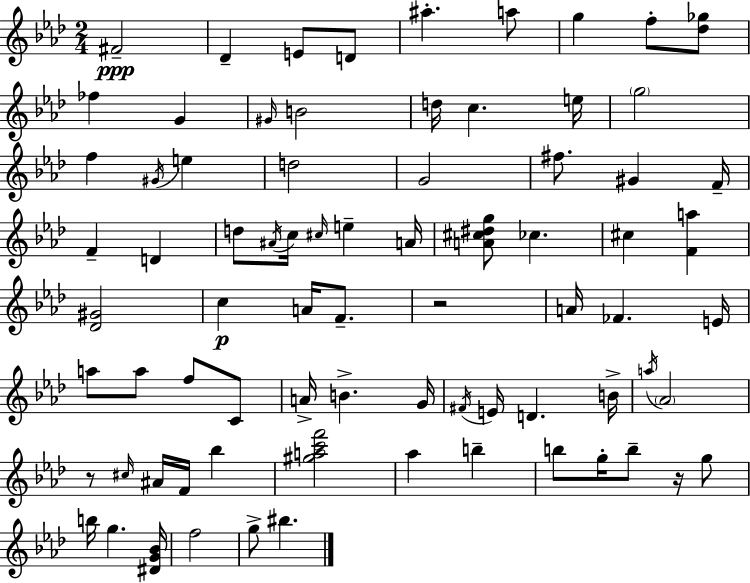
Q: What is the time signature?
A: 2/4